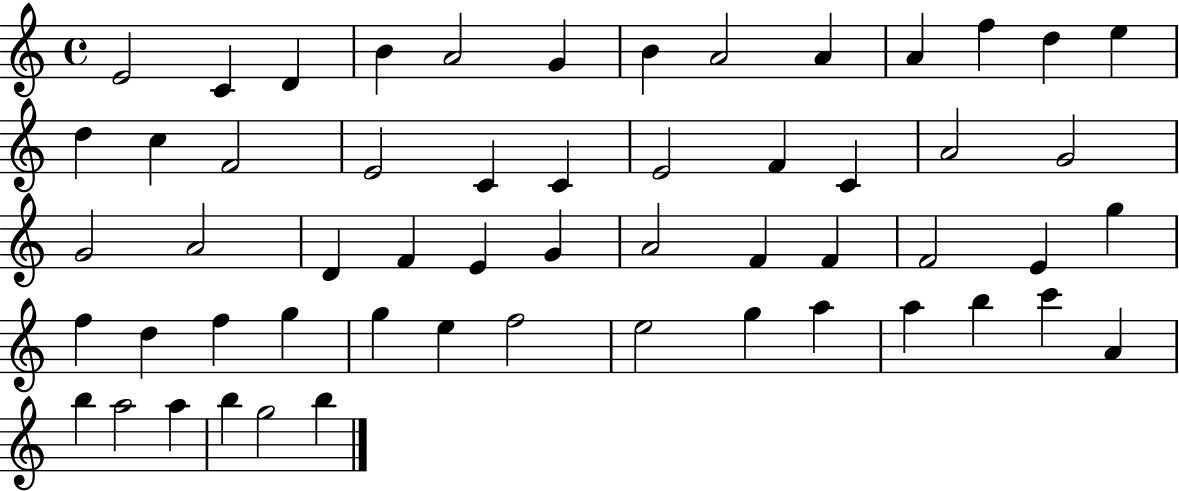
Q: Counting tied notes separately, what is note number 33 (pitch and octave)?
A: F4